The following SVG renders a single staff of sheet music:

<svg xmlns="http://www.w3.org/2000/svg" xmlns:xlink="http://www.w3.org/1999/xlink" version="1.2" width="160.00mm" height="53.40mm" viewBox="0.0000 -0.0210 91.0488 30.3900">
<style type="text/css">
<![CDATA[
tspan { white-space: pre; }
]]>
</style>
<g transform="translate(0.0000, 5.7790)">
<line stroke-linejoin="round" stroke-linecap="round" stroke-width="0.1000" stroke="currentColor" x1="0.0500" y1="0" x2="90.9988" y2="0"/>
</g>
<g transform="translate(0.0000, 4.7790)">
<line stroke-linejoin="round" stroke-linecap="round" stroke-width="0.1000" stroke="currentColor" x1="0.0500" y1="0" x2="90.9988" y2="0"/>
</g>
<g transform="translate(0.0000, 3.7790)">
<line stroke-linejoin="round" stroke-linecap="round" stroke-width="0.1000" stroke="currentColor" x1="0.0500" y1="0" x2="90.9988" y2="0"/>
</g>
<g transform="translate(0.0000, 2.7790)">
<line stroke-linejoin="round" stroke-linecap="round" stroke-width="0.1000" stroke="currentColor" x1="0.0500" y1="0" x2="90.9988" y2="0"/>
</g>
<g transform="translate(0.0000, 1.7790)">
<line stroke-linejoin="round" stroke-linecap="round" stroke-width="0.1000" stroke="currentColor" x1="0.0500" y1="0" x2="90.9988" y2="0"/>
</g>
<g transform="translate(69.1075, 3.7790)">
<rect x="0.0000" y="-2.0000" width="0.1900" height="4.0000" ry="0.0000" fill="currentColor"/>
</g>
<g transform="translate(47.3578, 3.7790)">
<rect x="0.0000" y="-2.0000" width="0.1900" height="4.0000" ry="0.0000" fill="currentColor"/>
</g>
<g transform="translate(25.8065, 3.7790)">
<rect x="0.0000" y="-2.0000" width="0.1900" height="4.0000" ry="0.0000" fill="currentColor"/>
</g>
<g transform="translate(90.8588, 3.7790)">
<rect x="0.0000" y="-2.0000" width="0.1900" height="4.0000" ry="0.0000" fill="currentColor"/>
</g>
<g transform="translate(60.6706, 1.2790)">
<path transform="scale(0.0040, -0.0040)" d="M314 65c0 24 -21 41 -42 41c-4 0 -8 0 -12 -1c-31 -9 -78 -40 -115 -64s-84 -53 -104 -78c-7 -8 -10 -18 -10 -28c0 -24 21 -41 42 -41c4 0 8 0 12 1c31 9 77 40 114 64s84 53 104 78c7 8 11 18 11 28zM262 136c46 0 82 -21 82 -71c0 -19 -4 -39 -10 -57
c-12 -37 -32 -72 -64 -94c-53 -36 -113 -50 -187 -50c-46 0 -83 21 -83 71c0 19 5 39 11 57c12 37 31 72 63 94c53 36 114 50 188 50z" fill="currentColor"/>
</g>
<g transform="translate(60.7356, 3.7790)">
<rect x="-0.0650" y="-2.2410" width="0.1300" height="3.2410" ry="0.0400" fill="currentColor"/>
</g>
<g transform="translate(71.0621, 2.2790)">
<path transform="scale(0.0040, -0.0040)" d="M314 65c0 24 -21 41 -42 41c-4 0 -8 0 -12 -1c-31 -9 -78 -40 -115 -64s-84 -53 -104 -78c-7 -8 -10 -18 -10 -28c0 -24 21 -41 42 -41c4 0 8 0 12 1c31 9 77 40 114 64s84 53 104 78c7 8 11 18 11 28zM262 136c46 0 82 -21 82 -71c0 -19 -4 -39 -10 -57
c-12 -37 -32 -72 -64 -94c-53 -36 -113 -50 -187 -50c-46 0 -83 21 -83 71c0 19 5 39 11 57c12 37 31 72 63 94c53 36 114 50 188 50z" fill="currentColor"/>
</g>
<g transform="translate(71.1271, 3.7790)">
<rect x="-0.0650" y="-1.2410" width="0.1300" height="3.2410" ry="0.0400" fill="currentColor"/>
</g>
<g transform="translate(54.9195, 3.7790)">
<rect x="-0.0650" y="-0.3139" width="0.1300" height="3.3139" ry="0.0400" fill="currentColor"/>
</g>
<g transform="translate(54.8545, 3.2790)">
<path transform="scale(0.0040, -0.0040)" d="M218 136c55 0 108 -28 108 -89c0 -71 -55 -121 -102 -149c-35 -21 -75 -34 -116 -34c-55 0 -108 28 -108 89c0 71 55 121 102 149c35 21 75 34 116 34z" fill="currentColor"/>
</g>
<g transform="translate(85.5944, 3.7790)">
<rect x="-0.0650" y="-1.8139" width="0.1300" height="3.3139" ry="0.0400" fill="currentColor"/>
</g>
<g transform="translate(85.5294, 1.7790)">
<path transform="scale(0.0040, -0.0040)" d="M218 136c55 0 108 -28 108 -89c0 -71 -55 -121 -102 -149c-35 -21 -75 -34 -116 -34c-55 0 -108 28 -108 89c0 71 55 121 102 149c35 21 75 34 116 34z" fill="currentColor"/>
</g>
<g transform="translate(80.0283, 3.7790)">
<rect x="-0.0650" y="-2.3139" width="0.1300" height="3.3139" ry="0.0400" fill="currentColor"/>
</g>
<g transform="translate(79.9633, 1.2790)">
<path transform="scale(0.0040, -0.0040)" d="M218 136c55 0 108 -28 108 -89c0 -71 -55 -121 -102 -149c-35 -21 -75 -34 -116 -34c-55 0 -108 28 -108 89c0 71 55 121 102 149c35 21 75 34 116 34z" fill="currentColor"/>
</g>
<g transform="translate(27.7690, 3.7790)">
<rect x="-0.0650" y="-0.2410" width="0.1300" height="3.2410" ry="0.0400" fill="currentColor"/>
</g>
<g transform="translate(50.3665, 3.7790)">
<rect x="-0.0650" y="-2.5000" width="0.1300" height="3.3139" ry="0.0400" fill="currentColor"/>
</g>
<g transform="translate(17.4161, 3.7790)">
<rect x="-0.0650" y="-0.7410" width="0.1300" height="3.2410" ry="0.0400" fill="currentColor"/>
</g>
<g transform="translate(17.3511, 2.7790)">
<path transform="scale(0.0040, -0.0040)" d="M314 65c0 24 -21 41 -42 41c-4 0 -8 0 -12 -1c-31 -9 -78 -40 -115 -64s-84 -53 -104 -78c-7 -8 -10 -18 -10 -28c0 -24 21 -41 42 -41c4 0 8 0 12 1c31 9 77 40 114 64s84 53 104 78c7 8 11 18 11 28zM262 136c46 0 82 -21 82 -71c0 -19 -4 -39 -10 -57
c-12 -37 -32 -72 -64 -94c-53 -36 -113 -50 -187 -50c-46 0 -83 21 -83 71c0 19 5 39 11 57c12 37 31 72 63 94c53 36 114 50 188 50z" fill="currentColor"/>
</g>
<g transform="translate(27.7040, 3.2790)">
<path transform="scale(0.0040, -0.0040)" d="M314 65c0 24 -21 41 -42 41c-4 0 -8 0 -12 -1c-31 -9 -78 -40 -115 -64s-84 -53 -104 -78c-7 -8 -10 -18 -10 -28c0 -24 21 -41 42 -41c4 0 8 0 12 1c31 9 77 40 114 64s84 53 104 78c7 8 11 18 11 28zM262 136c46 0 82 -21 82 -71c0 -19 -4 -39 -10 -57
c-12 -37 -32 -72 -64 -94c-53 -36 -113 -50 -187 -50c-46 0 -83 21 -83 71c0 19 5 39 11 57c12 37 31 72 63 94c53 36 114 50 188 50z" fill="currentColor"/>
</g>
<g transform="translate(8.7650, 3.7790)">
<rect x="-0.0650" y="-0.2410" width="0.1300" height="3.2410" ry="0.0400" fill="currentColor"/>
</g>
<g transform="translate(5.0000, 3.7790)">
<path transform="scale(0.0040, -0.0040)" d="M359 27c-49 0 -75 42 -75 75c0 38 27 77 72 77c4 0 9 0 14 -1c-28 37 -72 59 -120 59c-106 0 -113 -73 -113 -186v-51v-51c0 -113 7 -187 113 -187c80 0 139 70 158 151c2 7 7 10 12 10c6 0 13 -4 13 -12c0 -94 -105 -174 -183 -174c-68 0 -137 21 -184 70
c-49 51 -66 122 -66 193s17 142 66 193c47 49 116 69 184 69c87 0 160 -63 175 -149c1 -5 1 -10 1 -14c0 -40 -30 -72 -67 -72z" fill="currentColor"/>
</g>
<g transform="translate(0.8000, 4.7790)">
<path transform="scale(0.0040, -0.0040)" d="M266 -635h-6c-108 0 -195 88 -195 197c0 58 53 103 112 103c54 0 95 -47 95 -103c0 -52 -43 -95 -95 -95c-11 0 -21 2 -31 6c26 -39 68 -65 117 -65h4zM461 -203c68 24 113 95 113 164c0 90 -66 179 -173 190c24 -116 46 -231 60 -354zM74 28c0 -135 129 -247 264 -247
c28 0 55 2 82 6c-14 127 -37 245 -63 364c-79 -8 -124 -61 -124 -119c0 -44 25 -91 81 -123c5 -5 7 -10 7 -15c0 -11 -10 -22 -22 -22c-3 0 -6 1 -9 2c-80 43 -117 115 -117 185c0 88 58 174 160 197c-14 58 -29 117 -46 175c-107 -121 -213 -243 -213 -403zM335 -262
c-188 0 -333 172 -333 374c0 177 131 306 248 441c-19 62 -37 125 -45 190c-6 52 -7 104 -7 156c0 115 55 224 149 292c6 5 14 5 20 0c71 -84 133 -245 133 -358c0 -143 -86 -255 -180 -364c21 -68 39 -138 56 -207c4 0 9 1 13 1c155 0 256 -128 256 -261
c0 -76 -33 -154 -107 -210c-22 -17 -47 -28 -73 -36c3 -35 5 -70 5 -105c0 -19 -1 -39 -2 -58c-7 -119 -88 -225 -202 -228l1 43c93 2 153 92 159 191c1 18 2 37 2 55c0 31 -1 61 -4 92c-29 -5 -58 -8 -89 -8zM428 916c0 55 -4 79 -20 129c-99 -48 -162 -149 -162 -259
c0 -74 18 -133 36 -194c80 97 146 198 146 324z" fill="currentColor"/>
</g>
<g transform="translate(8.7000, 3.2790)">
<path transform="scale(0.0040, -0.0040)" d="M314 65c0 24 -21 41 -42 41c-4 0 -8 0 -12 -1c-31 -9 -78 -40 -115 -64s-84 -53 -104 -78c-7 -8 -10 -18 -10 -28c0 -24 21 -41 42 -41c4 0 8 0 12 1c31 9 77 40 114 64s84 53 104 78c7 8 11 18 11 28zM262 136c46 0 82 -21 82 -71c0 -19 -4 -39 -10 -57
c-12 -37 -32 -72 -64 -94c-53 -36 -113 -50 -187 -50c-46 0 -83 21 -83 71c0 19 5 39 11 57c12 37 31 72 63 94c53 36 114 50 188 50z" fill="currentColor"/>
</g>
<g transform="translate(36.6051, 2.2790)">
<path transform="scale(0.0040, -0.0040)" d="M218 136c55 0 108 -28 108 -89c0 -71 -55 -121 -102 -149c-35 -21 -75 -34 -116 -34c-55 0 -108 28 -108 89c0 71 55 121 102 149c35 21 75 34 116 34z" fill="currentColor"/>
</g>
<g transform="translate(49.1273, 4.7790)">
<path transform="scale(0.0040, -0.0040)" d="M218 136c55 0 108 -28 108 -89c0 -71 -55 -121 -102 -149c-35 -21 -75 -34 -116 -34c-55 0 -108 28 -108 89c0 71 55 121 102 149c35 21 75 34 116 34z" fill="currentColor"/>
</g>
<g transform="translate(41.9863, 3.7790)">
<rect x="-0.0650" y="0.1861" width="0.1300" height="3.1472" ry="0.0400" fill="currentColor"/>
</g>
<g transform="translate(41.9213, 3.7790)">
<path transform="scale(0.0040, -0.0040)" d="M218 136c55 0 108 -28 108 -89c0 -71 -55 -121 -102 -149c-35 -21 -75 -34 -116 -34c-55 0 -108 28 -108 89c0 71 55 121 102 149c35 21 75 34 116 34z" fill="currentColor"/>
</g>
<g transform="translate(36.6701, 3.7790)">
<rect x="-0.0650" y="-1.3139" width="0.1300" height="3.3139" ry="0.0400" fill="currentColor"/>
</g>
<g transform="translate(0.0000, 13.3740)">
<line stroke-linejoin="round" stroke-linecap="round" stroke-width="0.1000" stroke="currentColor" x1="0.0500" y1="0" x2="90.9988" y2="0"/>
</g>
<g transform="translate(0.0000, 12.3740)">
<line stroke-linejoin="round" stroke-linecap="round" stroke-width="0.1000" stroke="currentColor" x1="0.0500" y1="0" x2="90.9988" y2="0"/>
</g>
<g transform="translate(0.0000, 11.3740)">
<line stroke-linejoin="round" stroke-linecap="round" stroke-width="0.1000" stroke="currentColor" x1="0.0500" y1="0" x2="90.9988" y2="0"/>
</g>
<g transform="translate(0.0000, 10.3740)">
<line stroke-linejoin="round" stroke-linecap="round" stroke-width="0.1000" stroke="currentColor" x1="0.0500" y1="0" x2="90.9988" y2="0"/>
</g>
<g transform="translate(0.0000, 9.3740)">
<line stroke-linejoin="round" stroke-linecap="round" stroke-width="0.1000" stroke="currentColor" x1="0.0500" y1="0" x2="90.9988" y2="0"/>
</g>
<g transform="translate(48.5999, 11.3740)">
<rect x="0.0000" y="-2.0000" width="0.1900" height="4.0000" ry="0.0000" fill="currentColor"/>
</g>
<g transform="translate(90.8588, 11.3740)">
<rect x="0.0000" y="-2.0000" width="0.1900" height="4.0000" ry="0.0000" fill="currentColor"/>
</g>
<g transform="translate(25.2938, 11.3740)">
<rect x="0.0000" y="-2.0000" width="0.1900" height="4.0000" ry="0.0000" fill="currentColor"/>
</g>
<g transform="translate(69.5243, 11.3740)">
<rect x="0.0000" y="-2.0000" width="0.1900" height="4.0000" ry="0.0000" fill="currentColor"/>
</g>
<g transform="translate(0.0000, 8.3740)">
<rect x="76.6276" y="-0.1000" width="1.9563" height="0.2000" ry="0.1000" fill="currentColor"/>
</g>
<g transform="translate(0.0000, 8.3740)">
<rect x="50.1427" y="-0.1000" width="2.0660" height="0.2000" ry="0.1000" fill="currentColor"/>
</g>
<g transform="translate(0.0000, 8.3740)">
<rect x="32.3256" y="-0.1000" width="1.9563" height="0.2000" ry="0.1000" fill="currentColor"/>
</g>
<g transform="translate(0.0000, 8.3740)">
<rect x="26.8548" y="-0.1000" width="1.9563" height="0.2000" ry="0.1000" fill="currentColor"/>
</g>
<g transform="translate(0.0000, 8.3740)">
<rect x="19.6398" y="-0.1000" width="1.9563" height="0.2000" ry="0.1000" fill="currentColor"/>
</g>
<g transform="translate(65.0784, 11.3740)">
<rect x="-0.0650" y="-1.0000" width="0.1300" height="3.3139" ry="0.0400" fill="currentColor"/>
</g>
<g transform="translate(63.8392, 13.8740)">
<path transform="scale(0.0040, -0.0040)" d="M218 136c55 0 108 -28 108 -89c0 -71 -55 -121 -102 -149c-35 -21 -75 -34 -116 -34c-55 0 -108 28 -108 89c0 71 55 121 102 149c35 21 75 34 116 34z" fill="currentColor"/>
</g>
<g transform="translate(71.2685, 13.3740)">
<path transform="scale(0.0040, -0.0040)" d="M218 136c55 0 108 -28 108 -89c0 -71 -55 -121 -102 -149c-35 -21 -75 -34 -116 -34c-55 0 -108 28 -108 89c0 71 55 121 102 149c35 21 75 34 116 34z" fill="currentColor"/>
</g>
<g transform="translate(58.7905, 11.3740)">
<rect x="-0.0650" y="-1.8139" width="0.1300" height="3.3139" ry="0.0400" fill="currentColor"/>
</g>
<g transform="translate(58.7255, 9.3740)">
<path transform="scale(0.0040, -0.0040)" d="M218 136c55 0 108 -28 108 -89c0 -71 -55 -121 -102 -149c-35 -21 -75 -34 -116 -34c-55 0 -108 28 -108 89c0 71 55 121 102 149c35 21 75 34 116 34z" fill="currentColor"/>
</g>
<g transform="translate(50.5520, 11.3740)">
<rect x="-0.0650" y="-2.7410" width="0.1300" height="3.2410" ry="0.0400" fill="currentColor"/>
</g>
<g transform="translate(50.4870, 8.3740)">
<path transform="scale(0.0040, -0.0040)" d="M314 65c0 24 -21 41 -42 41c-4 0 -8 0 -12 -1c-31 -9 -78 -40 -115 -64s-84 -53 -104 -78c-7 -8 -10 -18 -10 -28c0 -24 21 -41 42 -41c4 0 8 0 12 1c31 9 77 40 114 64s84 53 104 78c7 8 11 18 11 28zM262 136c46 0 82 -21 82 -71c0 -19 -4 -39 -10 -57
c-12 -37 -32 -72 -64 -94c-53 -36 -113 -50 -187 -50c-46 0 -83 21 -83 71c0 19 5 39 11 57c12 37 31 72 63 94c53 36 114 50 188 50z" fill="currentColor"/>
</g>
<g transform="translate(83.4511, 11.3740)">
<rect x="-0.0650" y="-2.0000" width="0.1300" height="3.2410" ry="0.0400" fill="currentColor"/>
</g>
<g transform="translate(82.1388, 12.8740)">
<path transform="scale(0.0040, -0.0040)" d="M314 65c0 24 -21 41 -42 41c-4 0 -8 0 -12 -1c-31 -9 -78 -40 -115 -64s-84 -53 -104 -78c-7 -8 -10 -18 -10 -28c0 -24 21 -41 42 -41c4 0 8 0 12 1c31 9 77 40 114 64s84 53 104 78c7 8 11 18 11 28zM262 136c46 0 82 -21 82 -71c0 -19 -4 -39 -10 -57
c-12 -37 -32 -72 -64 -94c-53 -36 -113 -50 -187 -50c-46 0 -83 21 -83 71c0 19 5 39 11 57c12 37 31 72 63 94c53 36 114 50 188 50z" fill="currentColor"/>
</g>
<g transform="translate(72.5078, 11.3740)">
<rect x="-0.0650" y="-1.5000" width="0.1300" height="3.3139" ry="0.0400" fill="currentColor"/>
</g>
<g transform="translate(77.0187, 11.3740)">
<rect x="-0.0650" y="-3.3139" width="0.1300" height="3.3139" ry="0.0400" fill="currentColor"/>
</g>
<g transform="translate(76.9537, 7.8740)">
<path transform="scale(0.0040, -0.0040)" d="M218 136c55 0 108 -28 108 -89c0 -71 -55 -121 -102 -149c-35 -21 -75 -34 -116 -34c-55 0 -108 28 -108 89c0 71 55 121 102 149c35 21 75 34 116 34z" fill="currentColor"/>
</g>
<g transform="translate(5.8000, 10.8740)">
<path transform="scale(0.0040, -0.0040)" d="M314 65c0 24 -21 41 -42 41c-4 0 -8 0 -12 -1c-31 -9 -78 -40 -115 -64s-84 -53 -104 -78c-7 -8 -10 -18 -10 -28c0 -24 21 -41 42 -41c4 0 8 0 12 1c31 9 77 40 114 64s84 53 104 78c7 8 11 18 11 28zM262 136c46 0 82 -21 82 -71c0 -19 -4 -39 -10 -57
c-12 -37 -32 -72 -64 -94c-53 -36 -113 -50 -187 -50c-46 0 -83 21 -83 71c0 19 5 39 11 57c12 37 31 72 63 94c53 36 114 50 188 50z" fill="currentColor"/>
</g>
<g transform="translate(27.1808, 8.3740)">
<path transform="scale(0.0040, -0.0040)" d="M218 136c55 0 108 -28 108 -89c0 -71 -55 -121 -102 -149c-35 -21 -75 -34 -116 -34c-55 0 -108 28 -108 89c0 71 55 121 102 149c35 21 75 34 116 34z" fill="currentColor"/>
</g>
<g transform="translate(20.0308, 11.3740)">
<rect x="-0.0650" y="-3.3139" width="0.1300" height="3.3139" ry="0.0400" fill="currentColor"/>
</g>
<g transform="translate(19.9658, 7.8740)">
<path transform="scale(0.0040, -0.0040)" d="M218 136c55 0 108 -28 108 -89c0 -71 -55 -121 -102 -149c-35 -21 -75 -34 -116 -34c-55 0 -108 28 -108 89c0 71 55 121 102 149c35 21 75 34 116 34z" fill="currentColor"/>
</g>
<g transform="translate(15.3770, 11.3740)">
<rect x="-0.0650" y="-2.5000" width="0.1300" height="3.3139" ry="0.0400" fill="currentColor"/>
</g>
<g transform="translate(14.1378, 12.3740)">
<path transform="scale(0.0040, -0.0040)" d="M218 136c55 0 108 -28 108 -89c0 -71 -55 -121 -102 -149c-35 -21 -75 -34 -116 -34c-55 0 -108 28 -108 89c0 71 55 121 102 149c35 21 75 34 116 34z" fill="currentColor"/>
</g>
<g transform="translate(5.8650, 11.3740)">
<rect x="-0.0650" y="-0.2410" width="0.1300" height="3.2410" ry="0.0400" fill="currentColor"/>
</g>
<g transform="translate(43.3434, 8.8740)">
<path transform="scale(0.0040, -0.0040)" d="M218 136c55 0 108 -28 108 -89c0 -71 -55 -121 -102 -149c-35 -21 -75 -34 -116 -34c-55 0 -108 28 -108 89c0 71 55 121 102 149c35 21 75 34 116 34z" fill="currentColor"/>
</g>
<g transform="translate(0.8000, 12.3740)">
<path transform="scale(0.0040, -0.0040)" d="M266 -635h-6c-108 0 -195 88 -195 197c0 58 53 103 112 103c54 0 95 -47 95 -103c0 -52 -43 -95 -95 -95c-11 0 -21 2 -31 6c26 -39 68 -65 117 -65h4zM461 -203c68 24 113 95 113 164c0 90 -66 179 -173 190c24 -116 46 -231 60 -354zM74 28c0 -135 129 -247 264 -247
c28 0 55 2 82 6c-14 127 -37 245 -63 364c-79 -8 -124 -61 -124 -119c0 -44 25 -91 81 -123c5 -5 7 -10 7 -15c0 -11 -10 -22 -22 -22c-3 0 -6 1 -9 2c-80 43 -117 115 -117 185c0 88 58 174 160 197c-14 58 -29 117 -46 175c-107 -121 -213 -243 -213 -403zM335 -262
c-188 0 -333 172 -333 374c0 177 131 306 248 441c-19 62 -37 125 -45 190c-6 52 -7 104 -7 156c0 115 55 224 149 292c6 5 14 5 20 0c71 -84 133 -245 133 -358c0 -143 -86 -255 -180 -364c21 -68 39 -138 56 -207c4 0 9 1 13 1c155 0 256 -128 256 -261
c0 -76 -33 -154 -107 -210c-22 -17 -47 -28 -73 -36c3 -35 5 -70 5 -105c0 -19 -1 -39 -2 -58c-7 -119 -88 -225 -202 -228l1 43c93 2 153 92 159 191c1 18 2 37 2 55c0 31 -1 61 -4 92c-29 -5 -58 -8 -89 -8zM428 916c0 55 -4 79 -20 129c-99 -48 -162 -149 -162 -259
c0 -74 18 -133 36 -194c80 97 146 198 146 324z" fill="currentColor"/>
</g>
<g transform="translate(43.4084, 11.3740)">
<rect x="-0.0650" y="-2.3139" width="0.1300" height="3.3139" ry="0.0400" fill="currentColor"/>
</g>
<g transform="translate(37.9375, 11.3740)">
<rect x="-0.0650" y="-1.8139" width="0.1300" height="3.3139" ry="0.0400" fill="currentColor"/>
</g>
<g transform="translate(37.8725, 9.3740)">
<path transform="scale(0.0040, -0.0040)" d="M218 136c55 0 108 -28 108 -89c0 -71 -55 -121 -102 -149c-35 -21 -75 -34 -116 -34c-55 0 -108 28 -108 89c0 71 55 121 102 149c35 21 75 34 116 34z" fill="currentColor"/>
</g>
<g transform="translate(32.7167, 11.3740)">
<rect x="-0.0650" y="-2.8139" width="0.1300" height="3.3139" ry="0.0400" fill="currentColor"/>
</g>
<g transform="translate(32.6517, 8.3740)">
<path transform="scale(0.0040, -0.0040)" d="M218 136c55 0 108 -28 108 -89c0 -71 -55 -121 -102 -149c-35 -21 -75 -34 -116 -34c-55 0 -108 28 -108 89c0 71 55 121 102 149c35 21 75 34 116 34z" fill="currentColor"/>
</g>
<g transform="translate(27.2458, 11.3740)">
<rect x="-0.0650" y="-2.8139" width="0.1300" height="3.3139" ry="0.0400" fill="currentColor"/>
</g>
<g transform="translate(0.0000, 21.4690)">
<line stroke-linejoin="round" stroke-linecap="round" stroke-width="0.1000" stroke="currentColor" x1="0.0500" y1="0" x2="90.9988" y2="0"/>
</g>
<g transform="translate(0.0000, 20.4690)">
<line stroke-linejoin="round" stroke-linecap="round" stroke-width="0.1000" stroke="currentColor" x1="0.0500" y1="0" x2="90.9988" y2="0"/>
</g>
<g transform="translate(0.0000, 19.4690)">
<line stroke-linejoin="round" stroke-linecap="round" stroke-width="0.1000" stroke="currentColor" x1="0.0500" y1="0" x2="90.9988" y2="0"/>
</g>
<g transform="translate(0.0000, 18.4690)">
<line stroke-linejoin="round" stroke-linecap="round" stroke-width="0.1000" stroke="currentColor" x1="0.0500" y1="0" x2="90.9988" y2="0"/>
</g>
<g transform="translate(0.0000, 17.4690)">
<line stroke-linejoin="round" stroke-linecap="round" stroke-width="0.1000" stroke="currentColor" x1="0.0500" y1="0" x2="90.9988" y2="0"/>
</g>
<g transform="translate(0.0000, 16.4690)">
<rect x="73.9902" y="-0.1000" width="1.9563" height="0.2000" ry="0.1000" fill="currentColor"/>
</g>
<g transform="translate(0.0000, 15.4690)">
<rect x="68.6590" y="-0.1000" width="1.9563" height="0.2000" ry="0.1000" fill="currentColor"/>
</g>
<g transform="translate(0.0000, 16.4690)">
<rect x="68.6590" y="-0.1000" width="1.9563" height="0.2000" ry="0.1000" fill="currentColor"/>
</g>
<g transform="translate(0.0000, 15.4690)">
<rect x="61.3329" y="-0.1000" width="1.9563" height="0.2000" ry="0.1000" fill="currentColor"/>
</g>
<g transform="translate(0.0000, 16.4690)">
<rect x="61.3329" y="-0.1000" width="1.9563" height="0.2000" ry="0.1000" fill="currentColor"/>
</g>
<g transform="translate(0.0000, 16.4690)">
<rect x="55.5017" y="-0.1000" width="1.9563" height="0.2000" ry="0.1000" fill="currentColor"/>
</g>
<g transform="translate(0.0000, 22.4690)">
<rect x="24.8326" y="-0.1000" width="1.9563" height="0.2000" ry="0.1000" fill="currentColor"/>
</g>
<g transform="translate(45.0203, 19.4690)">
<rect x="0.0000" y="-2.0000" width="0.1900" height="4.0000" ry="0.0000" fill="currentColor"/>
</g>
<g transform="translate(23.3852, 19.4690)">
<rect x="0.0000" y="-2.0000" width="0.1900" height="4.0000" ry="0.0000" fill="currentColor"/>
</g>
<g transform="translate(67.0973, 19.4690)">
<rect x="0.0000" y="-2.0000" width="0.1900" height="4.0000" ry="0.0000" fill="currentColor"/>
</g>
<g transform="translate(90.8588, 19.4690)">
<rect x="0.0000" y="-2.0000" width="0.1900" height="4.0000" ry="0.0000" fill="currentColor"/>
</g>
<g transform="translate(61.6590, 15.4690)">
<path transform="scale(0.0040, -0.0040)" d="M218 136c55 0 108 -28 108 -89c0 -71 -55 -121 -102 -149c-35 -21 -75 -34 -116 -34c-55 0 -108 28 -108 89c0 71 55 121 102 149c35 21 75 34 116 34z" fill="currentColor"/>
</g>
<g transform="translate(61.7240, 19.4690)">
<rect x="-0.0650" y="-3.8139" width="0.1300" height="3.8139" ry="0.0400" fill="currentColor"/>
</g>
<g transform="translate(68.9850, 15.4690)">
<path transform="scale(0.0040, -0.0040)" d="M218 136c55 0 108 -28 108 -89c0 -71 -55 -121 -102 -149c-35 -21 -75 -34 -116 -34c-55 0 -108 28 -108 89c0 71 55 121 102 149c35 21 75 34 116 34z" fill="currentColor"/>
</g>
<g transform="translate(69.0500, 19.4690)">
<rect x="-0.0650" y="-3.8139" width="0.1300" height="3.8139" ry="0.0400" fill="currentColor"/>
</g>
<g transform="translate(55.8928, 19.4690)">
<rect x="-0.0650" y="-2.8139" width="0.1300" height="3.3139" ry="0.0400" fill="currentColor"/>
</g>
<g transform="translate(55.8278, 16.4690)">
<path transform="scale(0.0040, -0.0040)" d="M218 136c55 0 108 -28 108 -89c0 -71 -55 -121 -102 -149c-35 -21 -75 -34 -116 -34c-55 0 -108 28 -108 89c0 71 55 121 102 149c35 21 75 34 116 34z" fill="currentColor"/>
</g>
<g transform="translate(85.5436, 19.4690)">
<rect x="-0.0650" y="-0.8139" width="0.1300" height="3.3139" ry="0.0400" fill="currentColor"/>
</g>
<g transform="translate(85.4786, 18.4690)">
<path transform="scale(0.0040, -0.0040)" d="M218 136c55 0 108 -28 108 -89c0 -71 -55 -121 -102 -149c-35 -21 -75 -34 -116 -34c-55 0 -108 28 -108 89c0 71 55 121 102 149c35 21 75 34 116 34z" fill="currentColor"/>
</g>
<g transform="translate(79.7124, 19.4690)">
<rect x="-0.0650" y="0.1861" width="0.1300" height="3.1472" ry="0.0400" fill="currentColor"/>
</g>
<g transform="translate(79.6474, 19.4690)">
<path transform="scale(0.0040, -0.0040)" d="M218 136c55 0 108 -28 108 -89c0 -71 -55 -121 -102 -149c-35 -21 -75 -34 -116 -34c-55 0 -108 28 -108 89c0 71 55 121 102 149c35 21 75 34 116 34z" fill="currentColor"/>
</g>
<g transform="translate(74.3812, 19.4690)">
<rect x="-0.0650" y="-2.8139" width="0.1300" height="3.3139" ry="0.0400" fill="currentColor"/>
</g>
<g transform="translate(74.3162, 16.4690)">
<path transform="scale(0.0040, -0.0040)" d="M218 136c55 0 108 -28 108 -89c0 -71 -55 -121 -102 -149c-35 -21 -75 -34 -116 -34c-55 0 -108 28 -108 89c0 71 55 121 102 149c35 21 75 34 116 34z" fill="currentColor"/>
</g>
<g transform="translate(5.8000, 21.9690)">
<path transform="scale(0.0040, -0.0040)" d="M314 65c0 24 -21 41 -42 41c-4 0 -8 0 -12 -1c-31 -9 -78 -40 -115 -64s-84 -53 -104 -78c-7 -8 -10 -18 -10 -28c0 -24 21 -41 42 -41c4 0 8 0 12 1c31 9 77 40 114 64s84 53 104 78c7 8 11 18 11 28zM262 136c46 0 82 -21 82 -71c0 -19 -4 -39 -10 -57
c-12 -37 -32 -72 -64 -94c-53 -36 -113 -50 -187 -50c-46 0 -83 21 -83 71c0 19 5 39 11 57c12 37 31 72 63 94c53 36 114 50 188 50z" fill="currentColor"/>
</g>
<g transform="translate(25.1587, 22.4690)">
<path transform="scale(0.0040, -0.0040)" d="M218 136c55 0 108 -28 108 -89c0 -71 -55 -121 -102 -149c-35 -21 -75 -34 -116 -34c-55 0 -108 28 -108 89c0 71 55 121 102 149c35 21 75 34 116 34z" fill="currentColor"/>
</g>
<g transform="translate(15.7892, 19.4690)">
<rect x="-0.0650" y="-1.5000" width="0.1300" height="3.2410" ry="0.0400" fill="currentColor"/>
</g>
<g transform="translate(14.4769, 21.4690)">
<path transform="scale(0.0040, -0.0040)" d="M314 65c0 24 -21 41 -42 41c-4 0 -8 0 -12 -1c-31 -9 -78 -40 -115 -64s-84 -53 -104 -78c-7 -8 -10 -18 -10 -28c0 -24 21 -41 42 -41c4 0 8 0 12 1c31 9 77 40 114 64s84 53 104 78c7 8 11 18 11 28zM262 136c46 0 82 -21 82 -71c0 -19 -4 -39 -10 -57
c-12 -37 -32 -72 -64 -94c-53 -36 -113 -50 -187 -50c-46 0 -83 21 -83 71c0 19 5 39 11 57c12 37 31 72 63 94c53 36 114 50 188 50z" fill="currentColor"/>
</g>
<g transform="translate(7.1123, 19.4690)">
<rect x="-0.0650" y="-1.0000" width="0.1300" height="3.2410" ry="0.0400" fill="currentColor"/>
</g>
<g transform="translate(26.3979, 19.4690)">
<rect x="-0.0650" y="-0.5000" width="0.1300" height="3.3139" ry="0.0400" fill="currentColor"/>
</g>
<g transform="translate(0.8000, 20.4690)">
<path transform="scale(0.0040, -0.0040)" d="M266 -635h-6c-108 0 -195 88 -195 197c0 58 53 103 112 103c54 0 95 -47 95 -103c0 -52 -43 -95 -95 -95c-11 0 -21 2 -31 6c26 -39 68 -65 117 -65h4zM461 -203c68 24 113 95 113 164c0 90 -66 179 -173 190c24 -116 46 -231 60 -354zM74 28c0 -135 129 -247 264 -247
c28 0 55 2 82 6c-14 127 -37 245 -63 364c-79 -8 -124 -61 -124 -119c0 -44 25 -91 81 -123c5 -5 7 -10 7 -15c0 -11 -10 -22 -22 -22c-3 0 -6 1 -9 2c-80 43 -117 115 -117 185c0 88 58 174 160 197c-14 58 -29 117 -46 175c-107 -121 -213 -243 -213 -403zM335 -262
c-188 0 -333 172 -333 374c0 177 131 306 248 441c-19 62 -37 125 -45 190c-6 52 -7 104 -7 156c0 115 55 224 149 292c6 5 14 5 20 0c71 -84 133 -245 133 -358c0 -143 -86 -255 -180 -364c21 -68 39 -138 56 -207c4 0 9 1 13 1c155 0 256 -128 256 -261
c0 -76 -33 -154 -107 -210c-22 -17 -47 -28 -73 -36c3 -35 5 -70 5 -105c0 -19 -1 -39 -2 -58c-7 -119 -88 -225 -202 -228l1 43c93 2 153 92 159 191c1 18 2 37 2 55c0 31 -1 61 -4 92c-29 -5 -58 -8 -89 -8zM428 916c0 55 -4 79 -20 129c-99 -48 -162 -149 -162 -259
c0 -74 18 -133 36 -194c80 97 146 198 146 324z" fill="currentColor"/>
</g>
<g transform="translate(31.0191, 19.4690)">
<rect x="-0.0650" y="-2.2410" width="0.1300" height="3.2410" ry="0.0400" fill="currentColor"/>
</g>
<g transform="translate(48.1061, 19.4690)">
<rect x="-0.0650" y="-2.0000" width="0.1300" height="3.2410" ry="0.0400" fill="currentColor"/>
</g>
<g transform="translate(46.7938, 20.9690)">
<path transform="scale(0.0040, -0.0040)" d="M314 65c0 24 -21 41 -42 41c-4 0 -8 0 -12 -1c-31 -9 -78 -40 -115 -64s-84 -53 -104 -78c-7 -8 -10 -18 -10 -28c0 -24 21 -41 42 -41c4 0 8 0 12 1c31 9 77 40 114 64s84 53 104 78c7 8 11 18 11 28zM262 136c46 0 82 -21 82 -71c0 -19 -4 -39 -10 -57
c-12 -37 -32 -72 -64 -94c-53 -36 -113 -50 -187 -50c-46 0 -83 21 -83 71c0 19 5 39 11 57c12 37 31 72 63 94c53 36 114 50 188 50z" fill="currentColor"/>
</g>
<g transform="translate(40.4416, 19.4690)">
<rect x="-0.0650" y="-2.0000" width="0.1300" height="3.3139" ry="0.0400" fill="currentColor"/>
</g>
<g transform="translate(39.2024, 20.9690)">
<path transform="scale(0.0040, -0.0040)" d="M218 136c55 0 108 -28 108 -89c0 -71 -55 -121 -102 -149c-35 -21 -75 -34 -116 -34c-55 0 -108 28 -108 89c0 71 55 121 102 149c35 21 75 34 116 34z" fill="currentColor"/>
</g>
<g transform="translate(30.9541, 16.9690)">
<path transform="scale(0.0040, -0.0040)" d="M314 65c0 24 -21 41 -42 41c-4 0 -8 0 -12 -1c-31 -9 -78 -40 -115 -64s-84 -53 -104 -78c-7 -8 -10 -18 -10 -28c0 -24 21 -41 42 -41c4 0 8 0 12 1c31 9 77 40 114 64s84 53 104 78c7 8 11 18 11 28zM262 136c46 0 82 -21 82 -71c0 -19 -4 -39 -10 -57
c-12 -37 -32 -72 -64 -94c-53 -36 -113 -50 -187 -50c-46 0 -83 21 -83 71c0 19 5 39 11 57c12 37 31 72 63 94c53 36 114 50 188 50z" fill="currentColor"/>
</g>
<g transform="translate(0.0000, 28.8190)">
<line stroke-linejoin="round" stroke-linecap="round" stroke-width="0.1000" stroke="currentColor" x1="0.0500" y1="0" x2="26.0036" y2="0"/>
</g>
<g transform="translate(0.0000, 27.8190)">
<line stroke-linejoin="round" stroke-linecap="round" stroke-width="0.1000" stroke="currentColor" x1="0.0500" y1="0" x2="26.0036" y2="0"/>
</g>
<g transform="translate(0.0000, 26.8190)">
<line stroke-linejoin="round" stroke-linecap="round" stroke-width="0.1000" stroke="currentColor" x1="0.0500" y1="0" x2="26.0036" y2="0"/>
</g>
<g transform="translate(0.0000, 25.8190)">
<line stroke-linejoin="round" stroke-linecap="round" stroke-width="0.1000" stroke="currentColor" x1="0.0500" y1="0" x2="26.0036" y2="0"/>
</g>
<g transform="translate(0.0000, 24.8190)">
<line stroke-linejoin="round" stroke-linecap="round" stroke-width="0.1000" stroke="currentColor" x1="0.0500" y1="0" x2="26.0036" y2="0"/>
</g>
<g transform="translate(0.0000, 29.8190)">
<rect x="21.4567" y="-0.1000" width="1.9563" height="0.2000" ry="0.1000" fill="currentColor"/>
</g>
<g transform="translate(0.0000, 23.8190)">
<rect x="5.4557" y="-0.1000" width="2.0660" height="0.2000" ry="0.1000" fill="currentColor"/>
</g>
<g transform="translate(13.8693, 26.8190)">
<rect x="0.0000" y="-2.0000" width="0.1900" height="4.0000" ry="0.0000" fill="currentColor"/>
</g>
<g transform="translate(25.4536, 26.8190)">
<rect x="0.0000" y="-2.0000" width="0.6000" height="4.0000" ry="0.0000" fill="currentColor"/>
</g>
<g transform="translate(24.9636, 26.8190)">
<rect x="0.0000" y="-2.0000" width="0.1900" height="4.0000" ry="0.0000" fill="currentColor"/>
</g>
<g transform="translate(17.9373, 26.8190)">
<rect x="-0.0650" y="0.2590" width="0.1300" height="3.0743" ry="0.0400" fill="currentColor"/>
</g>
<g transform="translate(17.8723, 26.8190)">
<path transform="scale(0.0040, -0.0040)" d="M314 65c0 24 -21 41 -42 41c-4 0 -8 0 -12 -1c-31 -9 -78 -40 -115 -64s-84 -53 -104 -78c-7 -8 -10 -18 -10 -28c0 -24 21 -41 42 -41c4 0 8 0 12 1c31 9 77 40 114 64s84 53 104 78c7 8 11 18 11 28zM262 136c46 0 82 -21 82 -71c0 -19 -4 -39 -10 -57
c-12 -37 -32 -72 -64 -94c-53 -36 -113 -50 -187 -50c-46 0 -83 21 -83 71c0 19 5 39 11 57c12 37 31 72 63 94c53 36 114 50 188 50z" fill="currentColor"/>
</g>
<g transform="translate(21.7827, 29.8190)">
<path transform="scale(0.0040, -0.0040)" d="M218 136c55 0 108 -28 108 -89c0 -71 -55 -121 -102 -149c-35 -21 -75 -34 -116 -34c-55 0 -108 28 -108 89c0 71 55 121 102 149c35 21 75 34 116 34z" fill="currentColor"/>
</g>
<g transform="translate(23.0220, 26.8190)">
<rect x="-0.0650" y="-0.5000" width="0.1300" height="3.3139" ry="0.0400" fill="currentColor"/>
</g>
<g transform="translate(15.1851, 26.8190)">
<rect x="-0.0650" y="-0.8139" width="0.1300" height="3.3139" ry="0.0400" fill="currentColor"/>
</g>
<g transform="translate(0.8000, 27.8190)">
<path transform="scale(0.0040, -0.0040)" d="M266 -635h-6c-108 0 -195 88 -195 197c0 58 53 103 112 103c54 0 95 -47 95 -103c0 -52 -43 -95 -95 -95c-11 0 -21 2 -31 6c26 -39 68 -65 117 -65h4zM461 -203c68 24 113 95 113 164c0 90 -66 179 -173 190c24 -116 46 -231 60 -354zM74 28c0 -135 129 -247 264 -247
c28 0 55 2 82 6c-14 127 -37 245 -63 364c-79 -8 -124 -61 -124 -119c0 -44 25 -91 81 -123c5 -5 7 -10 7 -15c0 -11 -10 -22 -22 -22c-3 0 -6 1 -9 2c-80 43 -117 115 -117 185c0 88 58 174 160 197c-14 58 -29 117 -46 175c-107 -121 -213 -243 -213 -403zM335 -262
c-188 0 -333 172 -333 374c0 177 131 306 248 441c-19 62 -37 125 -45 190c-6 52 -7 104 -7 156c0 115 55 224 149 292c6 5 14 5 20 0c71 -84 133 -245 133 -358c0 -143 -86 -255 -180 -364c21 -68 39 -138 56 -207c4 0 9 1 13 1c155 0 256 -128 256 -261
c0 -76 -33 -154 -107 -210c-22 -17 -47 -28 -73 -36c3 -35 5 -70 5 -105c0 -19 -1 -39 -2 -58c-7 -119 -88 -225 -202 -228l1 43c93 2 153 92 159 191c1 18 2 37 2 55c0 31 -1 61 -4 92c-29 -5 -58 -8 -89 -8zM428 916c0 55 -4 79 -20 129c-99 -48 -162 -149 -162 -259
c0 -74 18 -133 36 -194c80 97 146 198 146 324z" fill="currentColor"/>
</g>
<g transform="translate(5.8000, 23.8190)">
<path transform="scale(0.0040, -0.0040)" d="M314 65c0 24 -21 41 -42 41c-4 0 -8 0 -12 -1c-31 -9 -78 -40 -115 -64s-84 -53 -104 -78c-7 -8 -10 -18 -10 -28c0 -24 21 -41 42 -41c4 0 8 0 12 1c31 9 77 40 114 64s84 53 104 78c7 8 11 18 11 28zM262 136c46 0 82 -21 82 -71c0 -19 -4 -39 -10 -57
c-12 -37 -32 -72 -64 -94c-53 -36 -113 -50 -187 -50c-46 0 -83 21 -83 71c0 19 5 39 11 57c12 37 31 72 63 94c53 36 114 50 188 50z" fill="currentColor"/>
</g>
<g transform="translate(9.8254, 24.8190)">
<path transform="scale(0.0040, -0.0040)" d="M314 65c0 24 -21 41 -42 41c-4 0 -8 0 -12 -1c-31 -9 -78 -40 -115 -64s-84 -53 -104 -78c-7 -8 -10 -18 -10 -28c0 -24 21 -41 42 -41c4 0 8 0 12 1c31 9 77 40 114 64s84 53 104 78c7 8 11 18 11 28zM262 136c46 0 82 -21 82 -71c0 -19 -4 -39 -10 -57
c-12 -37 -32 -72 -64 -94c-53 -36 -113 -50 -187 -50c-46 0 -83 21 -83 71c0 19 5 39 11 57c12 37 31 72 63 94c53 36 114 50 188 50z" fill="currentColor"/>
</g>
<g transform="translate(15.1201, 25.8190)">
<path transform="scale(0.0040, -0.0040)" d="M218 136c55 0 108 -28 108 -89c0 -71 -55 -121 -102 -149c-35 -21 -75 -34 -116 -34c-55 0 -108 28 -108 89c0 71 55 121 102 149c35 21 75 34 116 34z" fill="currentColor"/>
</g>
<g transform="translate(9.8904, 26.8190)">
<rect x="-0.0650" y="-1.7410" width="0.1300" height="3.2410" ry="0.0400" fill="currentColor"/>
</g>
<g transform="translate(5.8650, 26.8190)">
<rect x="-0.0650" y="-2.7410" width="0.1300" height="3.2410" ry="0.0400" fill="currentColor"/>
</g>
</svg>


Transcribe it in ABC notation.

X:1
T:
M:C
L:1/8
K:C
c4 d4 | c4 e2 B2 | G2 c2 g4 | e4 g2 f2 |
c4 G2 b2 | a2 a2 f2 g2 | a4 f2 D2 | E2 b2 F4 |
D4 E4 | C2 g4 F2 | F4 a2 c'2 | c'2 a2 B2 d2 |
a4 f4 | d2 B4 C2 |]